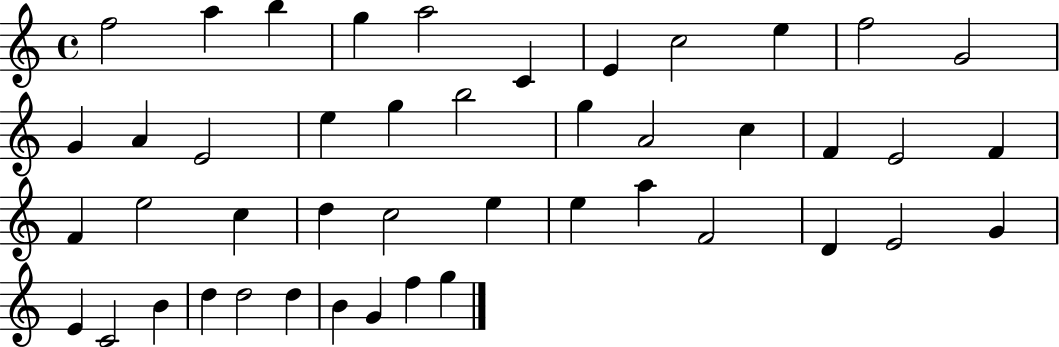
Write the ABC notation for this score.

X:1
T:
M:C
L:1/8
K:C
f4 a2 b2 | g2 a4 C2 | E2 c4 e2 | f4 G4 |
G2 A2 E4 | e2 g2 b4 | g2 A4 c2 | F2 E4 F2 |
F2 e4 c2 | d2 c4 e2 | e2 a2 F4 | D2 E4 G2 |
E2 C4 B2 | d2 d4 d2 | B2 G2 f2 g2 |]